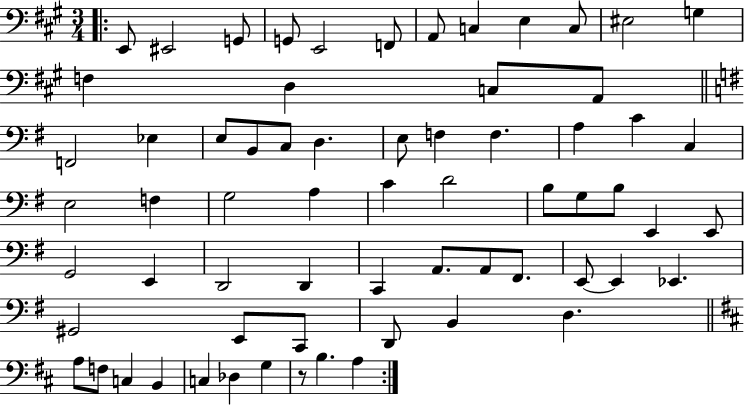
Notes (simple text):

E2/e E#2/h G2/e G2/e E2/h F2/e A2/e C3/q E3/q C3/e E#3/h G3/q F3/q D3/q C3/e A2/e F2/h Eb3/q E3/e B2/e C3/e D3/q. E3/e F3/q F3/q. A3/q C4/q C3/q E3/h F3/q G3/h A3/q C4/q D4/h B3/e G3/e B3/e E2/q E2/e G2/h E2/q D2/h D2/q C2/q A2/e. A2/e F#2/e. E2/e E2/q Eb2/q. G#2/h E2/e C2/e D2/e B2/q D3/q. A3/e F3/e C3/q B2/q C3/q Db3/q G3/q R/e B3/q. A3/q